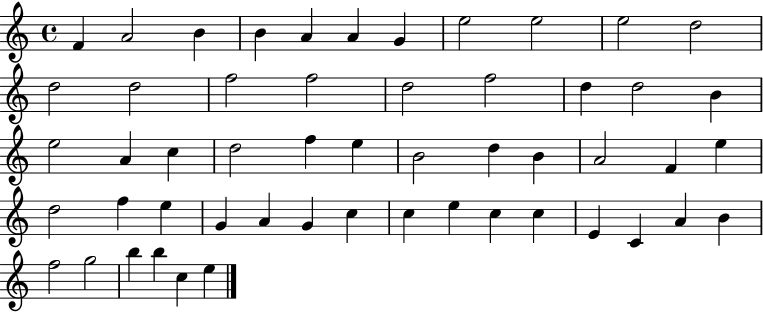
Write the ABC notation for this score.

X:1
T:
M:C
L:1/8
K:C
F2 A4 B2 | B2 A2 A2 G2 | e4 e4 | e4 d4 |
d4 d4 | f4 f4 | d4 f4 | d2 d4 B2 |
e4 A2 c2 | d4 f2 e2 | B4 d2 B2 | A4 F2 e2 |
d4 f2 e2 | G2 A2 G2 c2 | c2 e2 c2 c2 | E2 C2 A2 B2 |
f4 g4 | b2 b2 c2 e2 |]